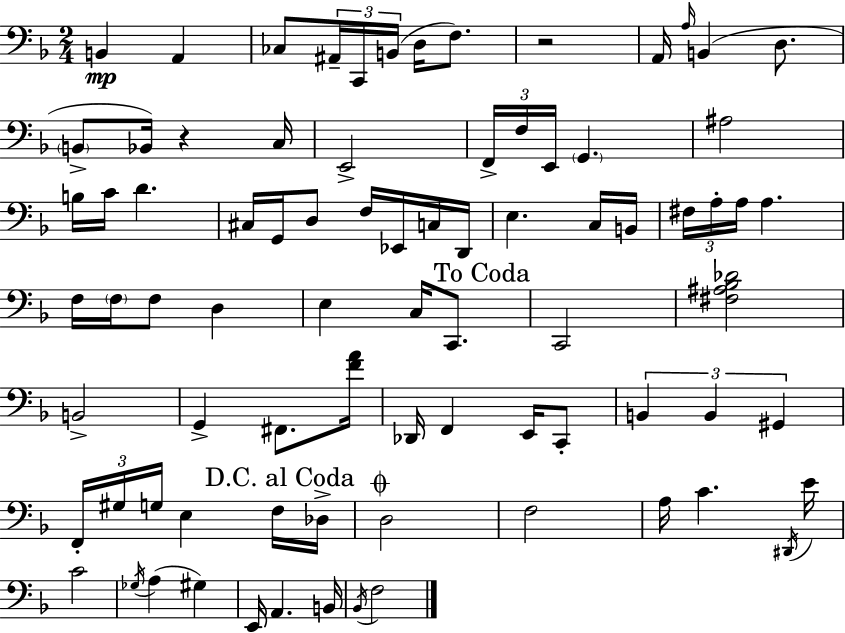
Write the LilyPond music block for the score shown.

{
  \clef bass
  \numericTimeSignature
  \time 2/4
  \key f \major
  b,4\mp a,4 | ces8 \tuplet 3/2 { ais,16-- c,16 b,16( } d16 f8.) | r2 | a,16 \grace { a16 }( b,4 d8. | \break \parenthesize b,8-> bes,16) r4 c16 | e,2-> | \tuplet 3/2 { f,16-> f16 e,16 } \parenthesize g,4. | ais2 | \break b16 c'16 d'4. | cis16 g,16 d8 f16 ees,16 c16 d,16 | e4. c16 b,16 | \tuplet 3/2 { fis16 a16-. a16 } a4. | \break f16 \parenthesize f16 f8 d4 | e4 c16 c,8. | \once \override Score.RehearsalMark.break-visibility = #begin-of-line-invisible \once \override Score.RehearsalMark.self-alignment-X = #RIGHT \mark "To Coda" c,2 | <fis ais bes des'>2 | \break b,2-> | g,4-> fis,8. <f' a'>16 | des,16 f,4 e,16 c,8-. | \tuplet 3/2 { b,4 b,4 gis,4 } | \break \tuplet 3/2 { f,16-. gis16 g16 } e4 f16 des16-> | \once \override Score.RehearsalMark.break-visibility = #begin-of-line-invisible \once \override Score.RehearsalMark.self-alignment-X = #RIGHT \mark "D.C. al Coda" <>^\markup { \musicglyph "scripts.coda" } d2 | f2 | a16 c'4. \acciaccatura { dis,16 } e'16 | \break c'2 | \acciaccatura { ges16 }( a4 gis4) | e,16 a,4. b,16 | \acciaccatura { bes,16 } f2 | \break \bar "|."
}